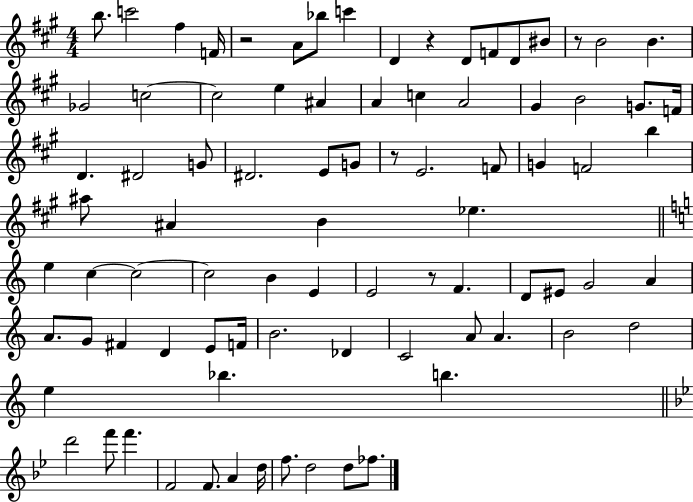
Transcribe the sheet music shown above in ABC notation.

X:1
T:
M:4/4
L:1/8
K:A
b3/2 =c'4 f2 =F/2 | z4 A _b =c'2 | D2 z2 D =F D ^B | z B4 B3 |
_G4 =c4- | =c4 e2 ^A2 | A2 =c2 A4 | G2 B4 =G3/2 =F/2 |
D3 ^D4 =G | ^D6 E =G | z E6 =F | =G2 =F4 b2 |
^a ^A2 B2 _e3 ||
K:C
e2 c2- c4- | c4 B2 E2 | E4 z F3 | D ^E G4 A2 |
A3/2 G ^F2 D2 E =F/2 | B6 _D2 | C4 A A3 | B4 d4 |
e2 _b3 =b3 ||
K:Bb
d'4 f' f'3 | F4 F3/2 A2 d/2 | f3/2 d4 d _f3/2 |]